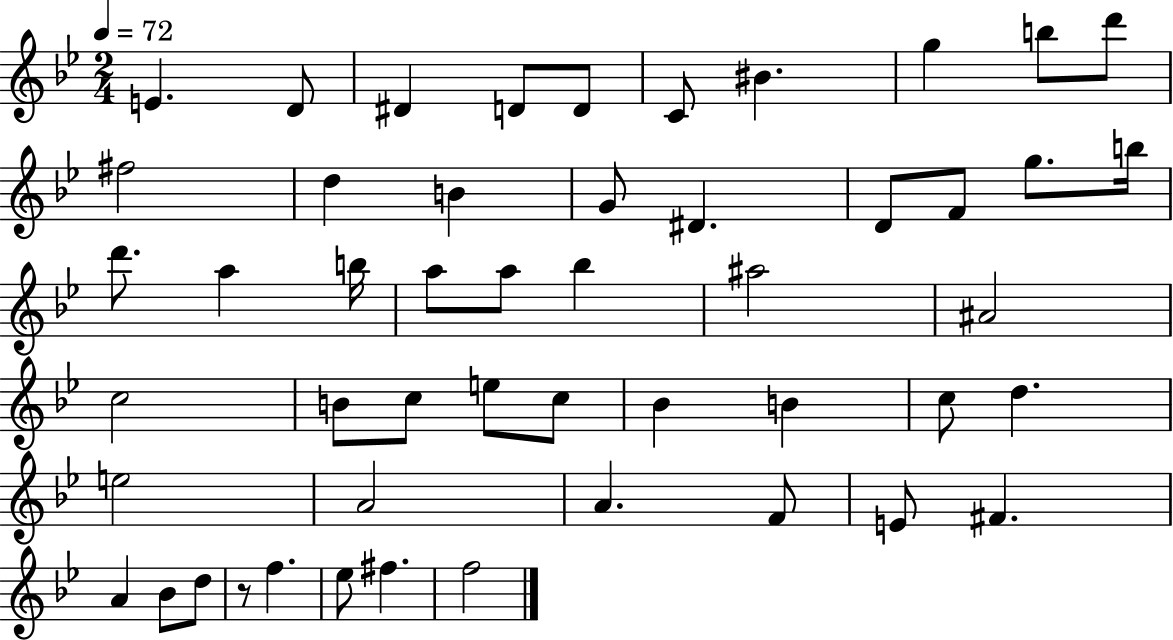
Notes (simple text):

E4/q. D4/e D#4/q D4/e D4/e C4/e B#4/q. G5/q B5/e D6/e F#5/h D5/q B4/q G4/e D#4/q. D4/e F4/e G5/e. B5/s D6/e. A5/q B5/s A5/e A5/e Bb5/q A#5/h A#4/h C5/h B4/e C5/e E5/e C5/e Bb4/q B4/q C5/e D5/q. E5/h A4/h A4/q. F4/e E4/e F#4/q. A4/q Bb4/e D5/e R/e F5/q. Eb5/e F#5/q. F5/h